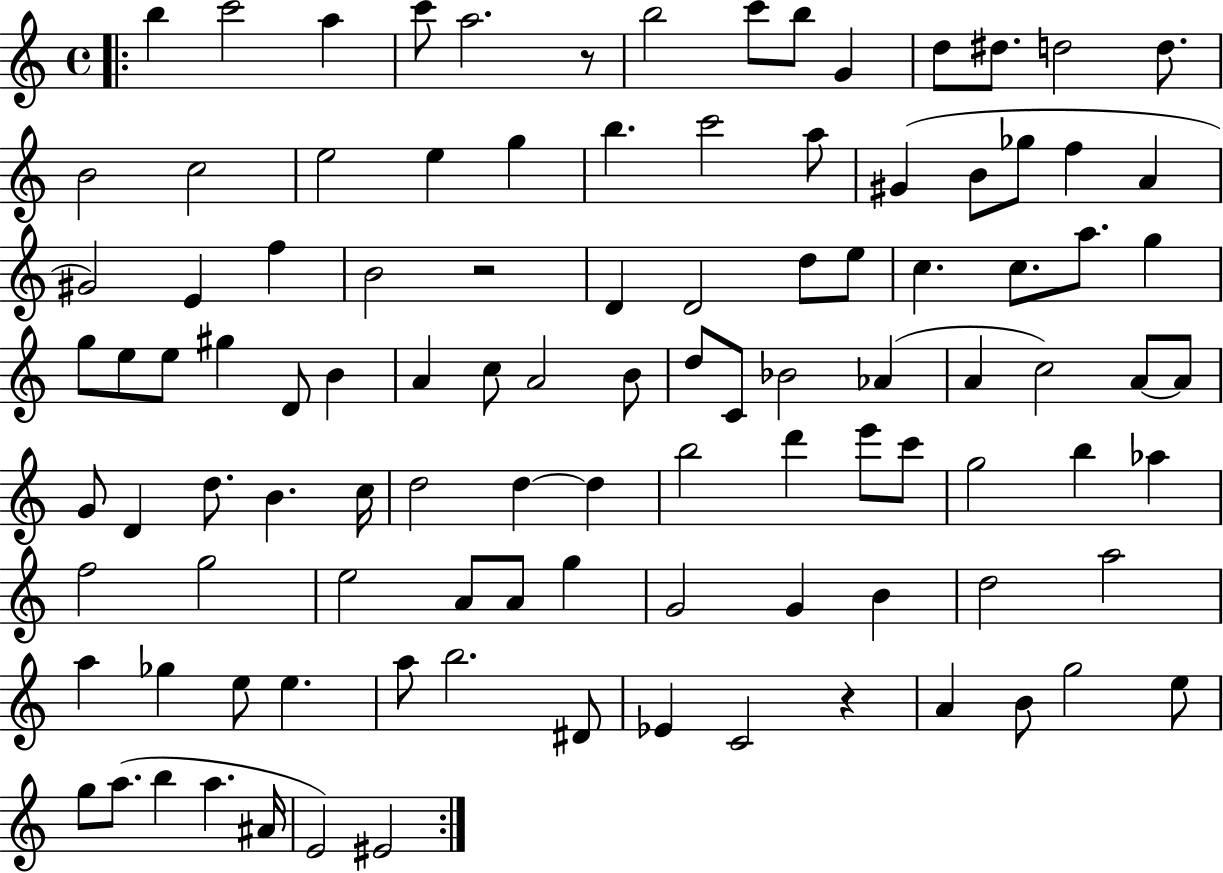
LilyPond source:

{
  \clef treble
  \time 4/4
  \defaultTimeSignature
  \key c \major
  \repeat volta 2 { \bar ".|:" b''4 c'''2 a''4 | c'''8 a''2. r8 | b''2 c'''8 b''8 g'4 | d''8 dis''8. d''2 d''8. | \break b'2 c''2 | e''2 e''4 g''4 | b''4. c'''2 a''8 | gis'4( b'8 ges''8 f''4 a'4 | \break gis'2) e'4 f''4 | b'2 r2 | d'4 d'2 d''8 e''8 | c''4. c''8. a''8. g''4 | \break g''8 e''8 e''8 gis''4 d'8 b'4 | a'4 c''8 a'2 b'8 | d''8 c'8 bes'2 aes'4( | a'4 c''2) a'8~ a'8 | \break g'8 d'4 d''8. b'4. c''16 | d''2 d''4~ d''4 | b''2 d'''4 e'''8 c'''8 | g''2 b''4 aes''4 | \break f''2 g''2 | e''2 a'8 a'8 g''4 | g'2 g'4 b'4 | d''2 a''2 | \break a''4 ges''4 e''8 e''4. | a''8 b''2. dis'8 | ees'4 c'2 r4 | a'4 b'8 g''2 e''8 | \break g''8 a''8.( b''4 a''4. ais'16 | e'2) eis'2 | }
}